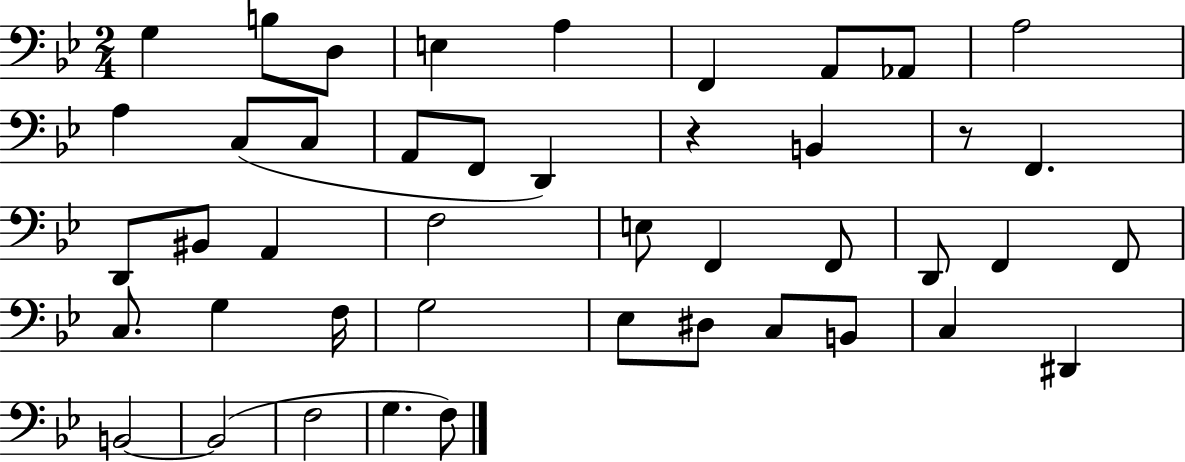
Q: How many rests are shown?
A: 2